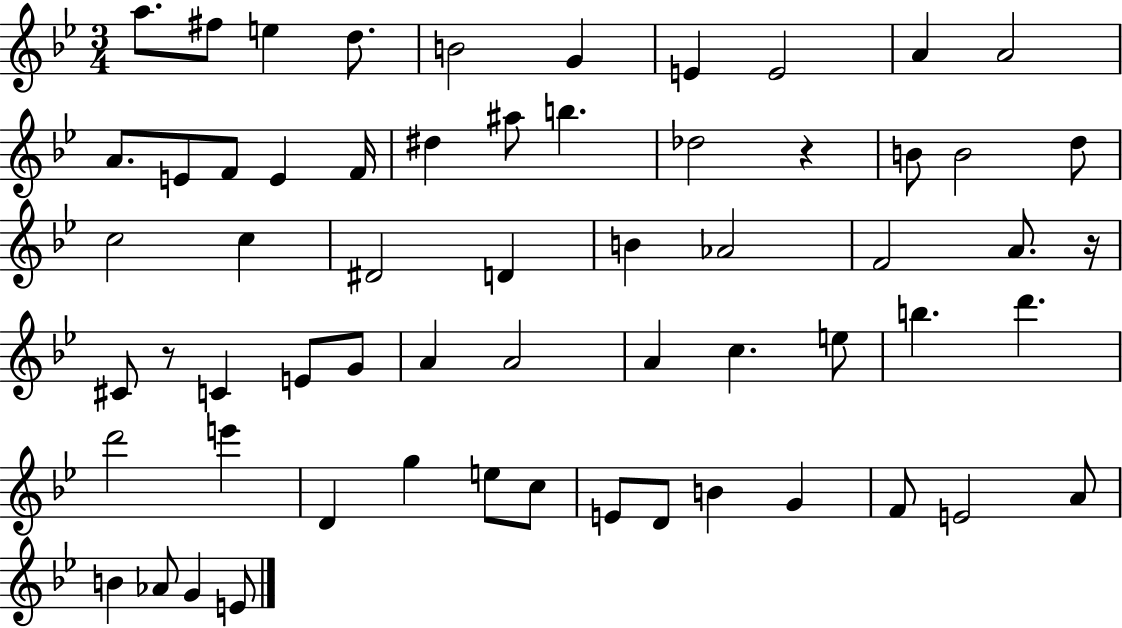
A5/e. F#5/e E5/q D5/e. B4/h G4/q E4/q E4/h A4/q A4/h A4/e. E4/e F4/e E4/q F4/s D#5/q A#5/e B5/q. Db5/h R/q B4/e B4/h D5/e C5/h C5/q D#4/h D4/q B4/q Ab4/h F4/h A4/e. R/s C#4/e R/e C4/q E4/e G4/e A4/q A4/h A4/q C5/q. E5/e B5/q. D6/q. D6/h E6/q D4/q G5/q E5/e C5/e E4/e D4/e B4/q G4/q F4/e E4/h A4/e B4/q Ab4/e G4/q E4/e